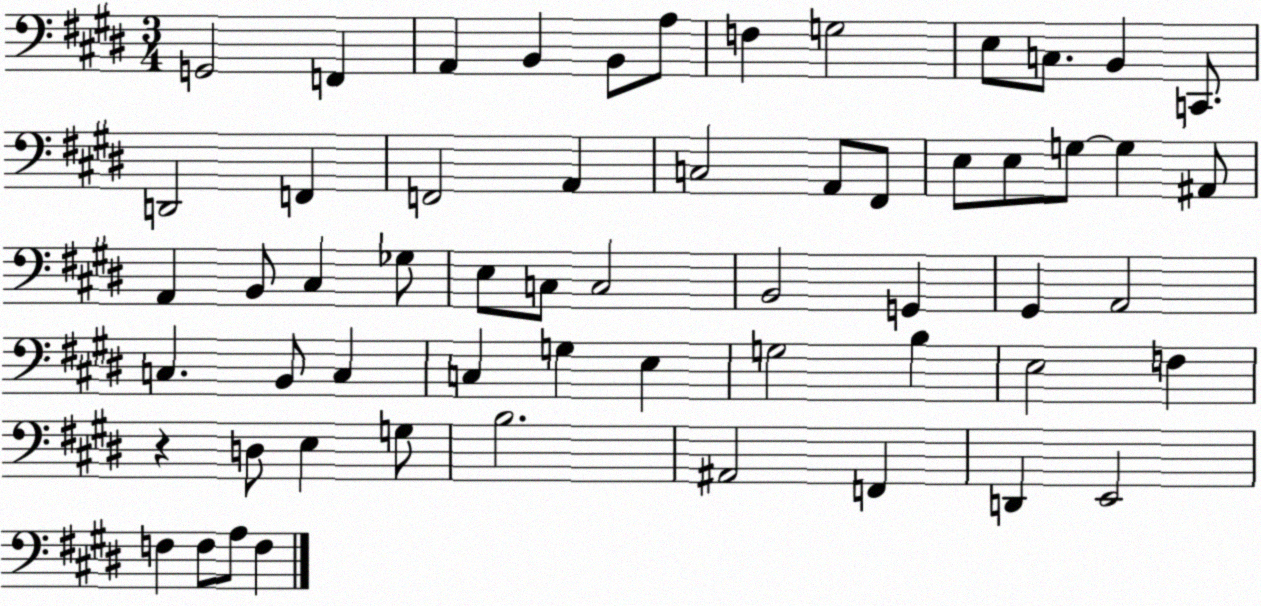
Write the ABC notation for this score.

X:1
T:
M:3/4
L:1/8
K:E clef=bass
=G,,4 =F,,2 | A,,2 B,,2 B,, A, | =F,2 =G,4 | E, =C,3/2 B,,2 =C,,3/2 |
=D,,4 =F,,2 | =F,,4 A,,2 | =C,4 A,, F,, | E, E, =G,- =G,2 ^A,, |
A,,2 B,, C,2 _G, | E, =C, =C,4 | B,,4 =G,,2 | G,,2 A,,4 |
=C,3 B,, =C,2 | =C,2 =G,2 E,2 | =G,4 B,2 | E,4 =F,2 |
z2 =D, E,2 =G, | B,6 | ^A,,4 =F,,2 | =D,,2 E,,4 |
=F,2 =F, A, =F,2 |]